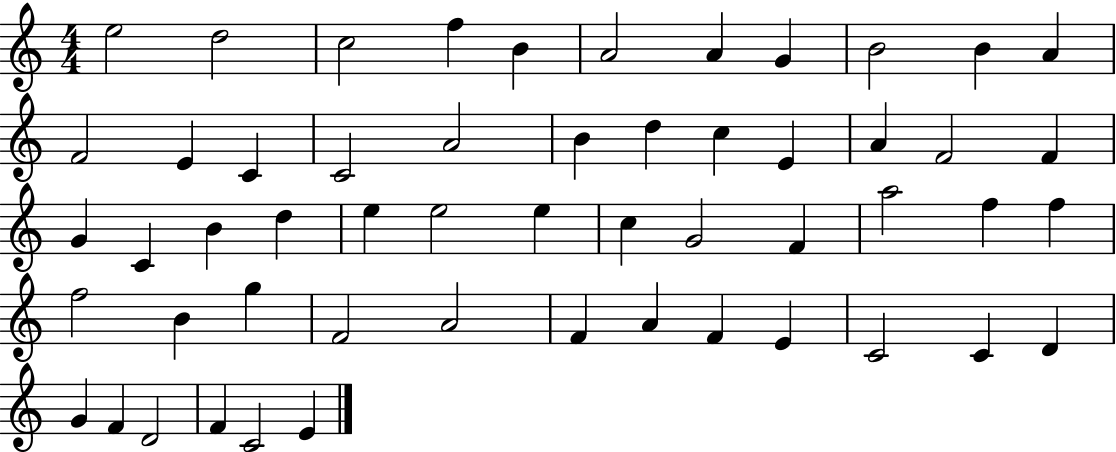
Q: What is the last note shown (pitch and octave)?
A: E4